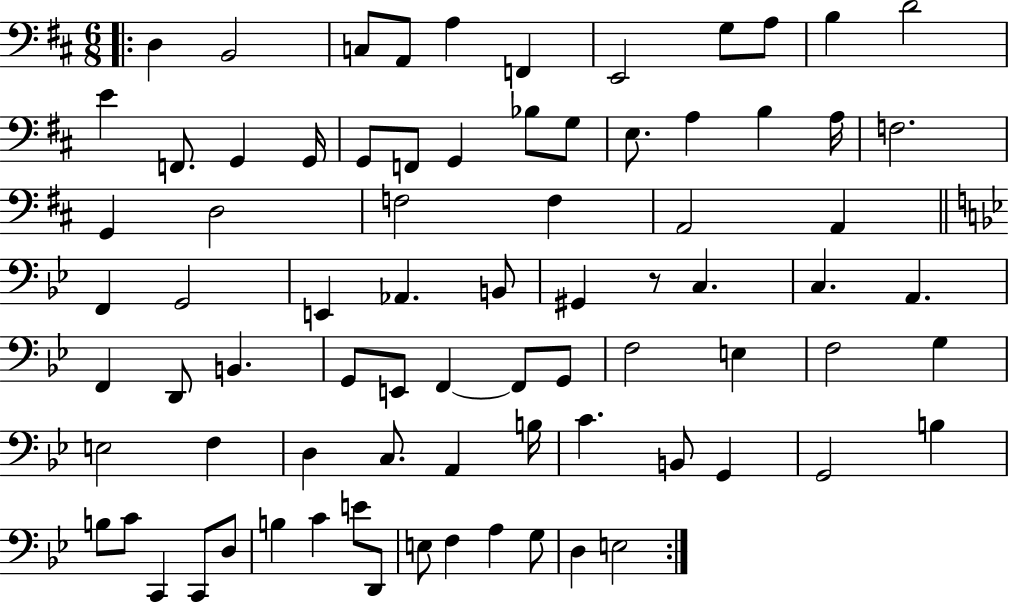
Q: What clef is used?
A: bass